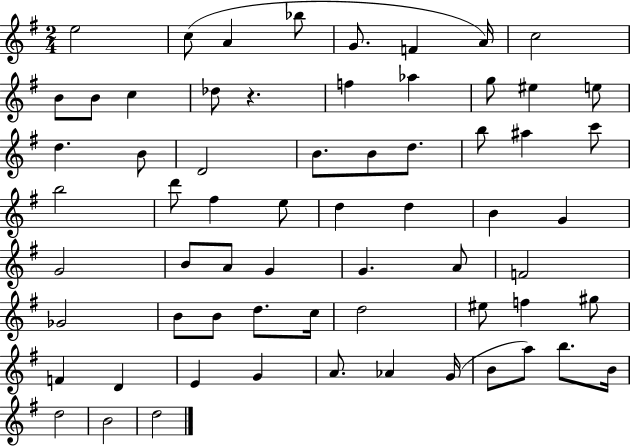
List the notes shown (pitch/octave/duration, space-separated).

E5/h C5/e A4/q Bb5/e G4/e. F4/q A4/s C5/h B4/e B4/e C5/q Db5/e R/q. F5/q Ab5/q G5/e E#5/q E5/e D5/q. B4/e D4/h B4/e. B4/e D5/e. B5/e A#5/q C6/e B5/h D6/e F#5/q E5/e D5/q D5/q B4/q G4/q G4/h B4/e A4/e G4/q G4/q. A4/e F4/h Gb4/h B4/e B4/e D5/e. C5/s D5/h E#5/e F5/q G#5/e F4/q D4/q E4/q G4/q A4/e. Ab4/q G4/s B4/e A5/e B5/e. B4/s D5/h B4/h D5/h